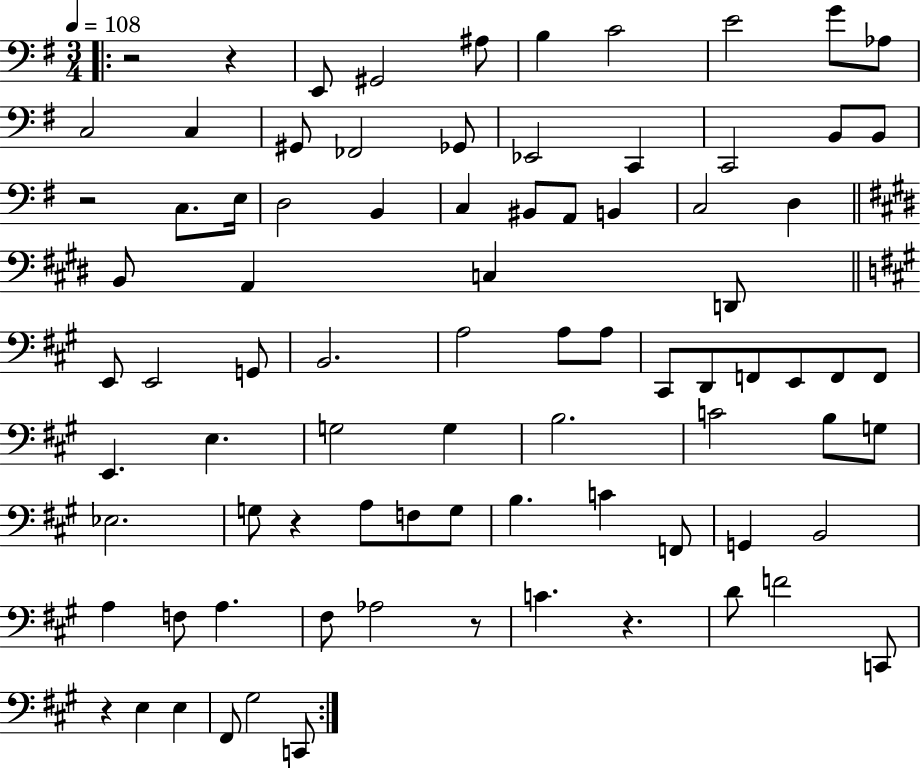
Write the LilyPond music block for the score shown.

{
  \clef bass
  \numericTimeSignature
  \time 3/4
  \key g \major
  \tempo 4 = 108
  \repeat volta 2 { \bar ".|:" r2 r4 | e,8 gis,2 ais8 | b4 c'2 | e'2 g'8 aes8 | \break c2 c4 | gis,8 fes,2 ges,8 | ees,2 c,4 | c,2 b,8 b,8 | \break r2 c8. e16 | d2 b,4 | c4 bis,8 a,8 b,4 | c2 d4 | \break \bar "||" \break \key e \major b,8 a,4 c4 d,8 | \bar "||" \break \key a \major e,8 e,2 g,8 | b,2. | a2 a8 a8 | cis,8 d,8 f,8 e,8 f,8 f,8 | \break e,4. e4. | g2 g4 | b2. | c'2 b8 g8 | \break ees2. | g8 r4 a8 f8 g8 | b4. c'4 f,8 | g,4 b,2 | \break a4 f8 a4. | fis8 aes2 r8 | c'4. r4. | d'8 f'2 c,8 | \break r4 e4 e4 | fis,8 gis2 c,8 | }
}